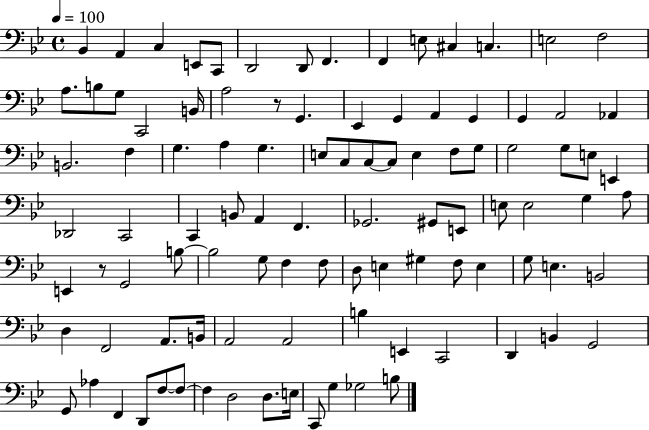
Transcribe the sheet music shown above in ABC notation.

X:1
T:
M:C
L:1/8
Q:1/4=100
K:Bb clef=bass
B,,2 A,,2 C,2 =E,, C,, | D,,4 D,, F,,3 | F,,2 =E, ^C,2 =C,3 | =E,4 F,4 |
A,3/2 =B, G, C,,4 =B,,/2 | A,4 z G,,3 | E,,2 G,,2 A,,2 G,,2 | G,,2 A,,4 _A,,2 |
=B,,6 F,2 | G,3 A,2 G,3 | =E, C, C,- C, =E,2 F, G, | G,4 G, =E, =E,,2 |
_D,,4 C,,4 | C,,2 =B,, A,,2 F,,3 | _G,,6 ^G,, =E,, | =E, =E,4 G,2 A, |
=E,,2 z G,,4 =B,- | =B,4 G, F,2 F, | D, =E,2 ^G,2 F, =E,2 | G, =E,3 =B,,4 |
D,2 F,,4 A,,3/2 =B,,/2 | A,,4 A,,4 | =B,2 =E,,2 C,,4 | D,,2 =B,,2 G,,4 |
G,, _A,2 F,,2 D,, F,- F,- | F,2 D,4 D,3/2 =E,/2 | C,, G,2 _G,4 =B, |]